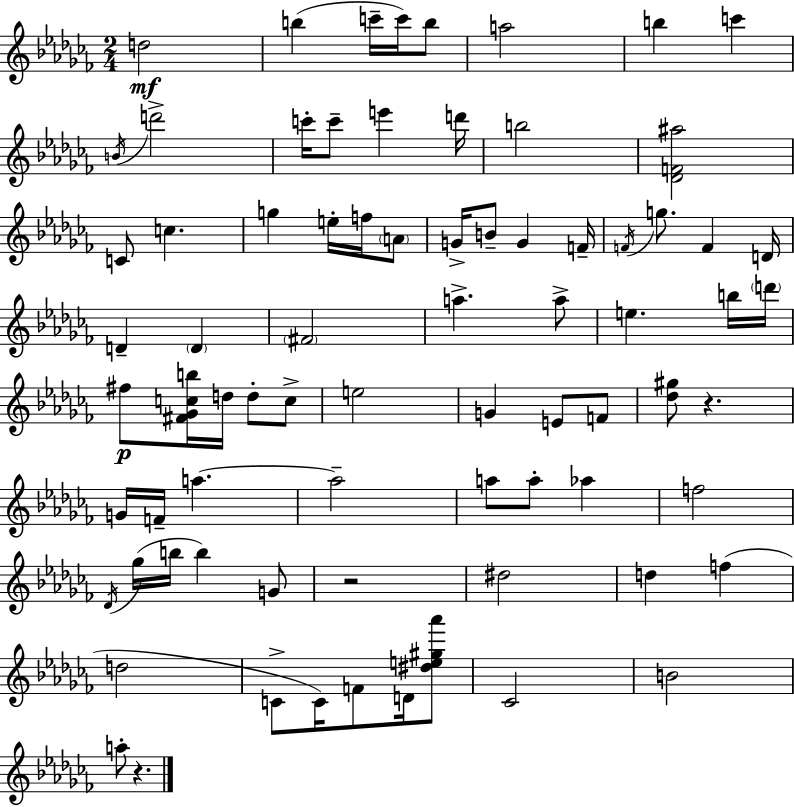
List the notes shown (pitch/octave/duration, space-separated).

D5/h B5/q C6/s C6/s B5/e A5/h B5/q C6/q {B4/s} D6/h C6/s C6/e E6/q D6/s B5/h [Db4,F4,A#5]/h C4/e C5/q. G5/q E5/s F5/s A4/e G4/s B4/e G4/q F4/s {F4/s} G5/e. F4/q D4/s D4/q D4/q F#4/h A5/q. A5/e E5/q. B5/s D6/s F#5/e [F#4,Gb4,C5,B5]/s D5/s D5/e C5/e E5/h G4/q E4/e F4/e [Db5,G#5]/e R/q. G4/s F4/s A5/q. A5/h A5/e A5/e Ab5/q F5/h {Db4/s} Gb5/s B5/s B5/q G4/e R/h D#5/h D5/q F5/q D5/h C4/e C4/s F4/e D4/s [D#5,E5,G#5,Ab6]/e Cb4/h B4/h A5/e R/q.